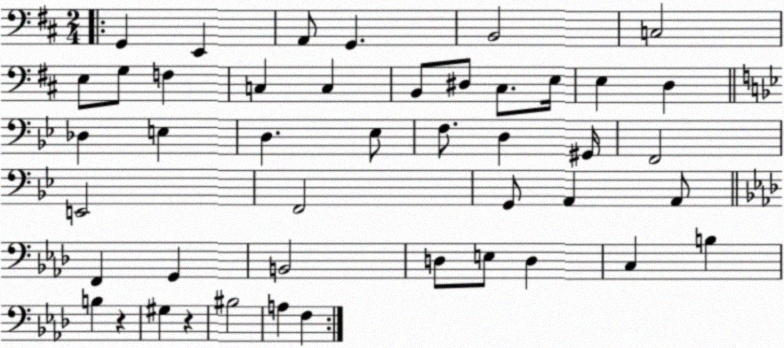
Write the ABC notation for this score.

X:1
T:
M:2/4
L:1/8
K:D clef=bass
|: G,,2 E,,2 | A,, G,,3 | B,,4 | =C,4 |
E, G, =F,2 | =C,2 =C,2 | B,, ^D, C,3/2 E,/2 | E,2 D,2 ||
K:Bb clef=bass
_D,2 =E,2 | D,3 E, | F,3/2 D,2 ^G,,/2 | F,,4 |
=E,,4 | F,,4 | G,, A,,2 A,, ||
K:Fm clef=bass
F,,2 G,,2 | =B,,4 | =D, =E, =D,2 | C,2 =B,2 |
=B,2 z2 | ^G,2 z2 | ^B,4 | =A,2 F,2 :|